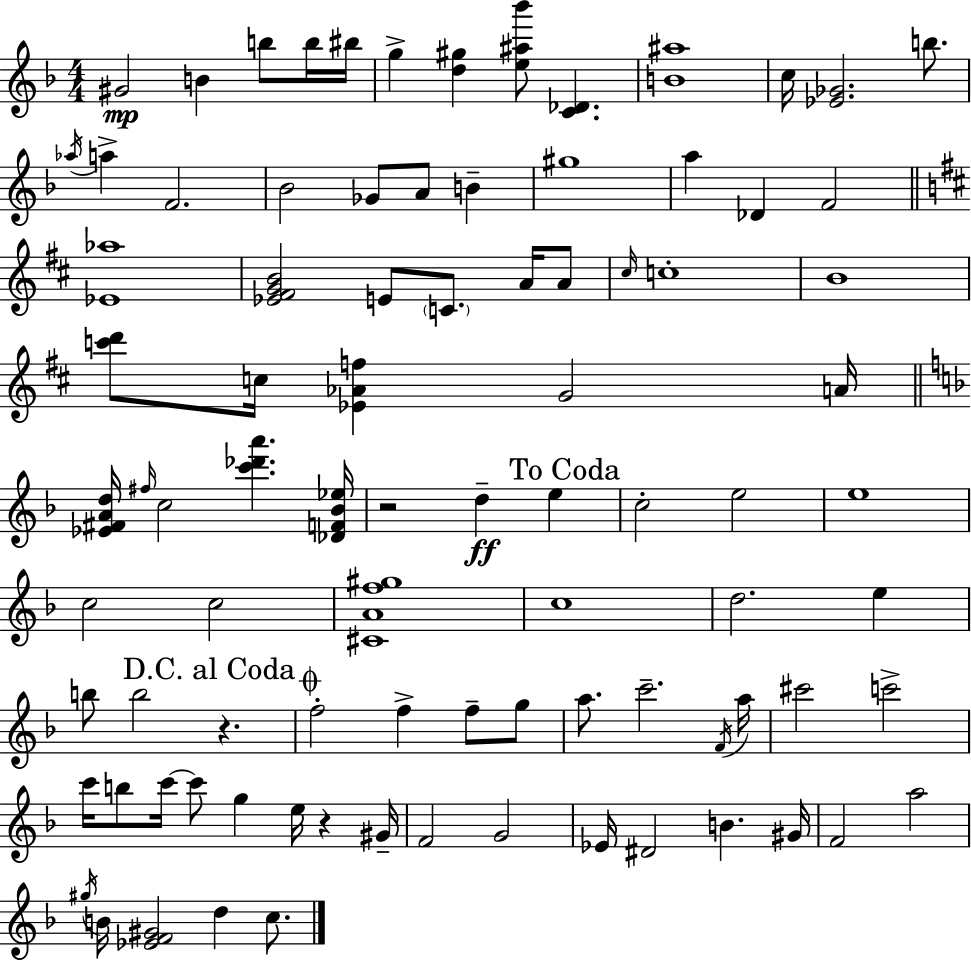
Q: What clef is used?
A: treble